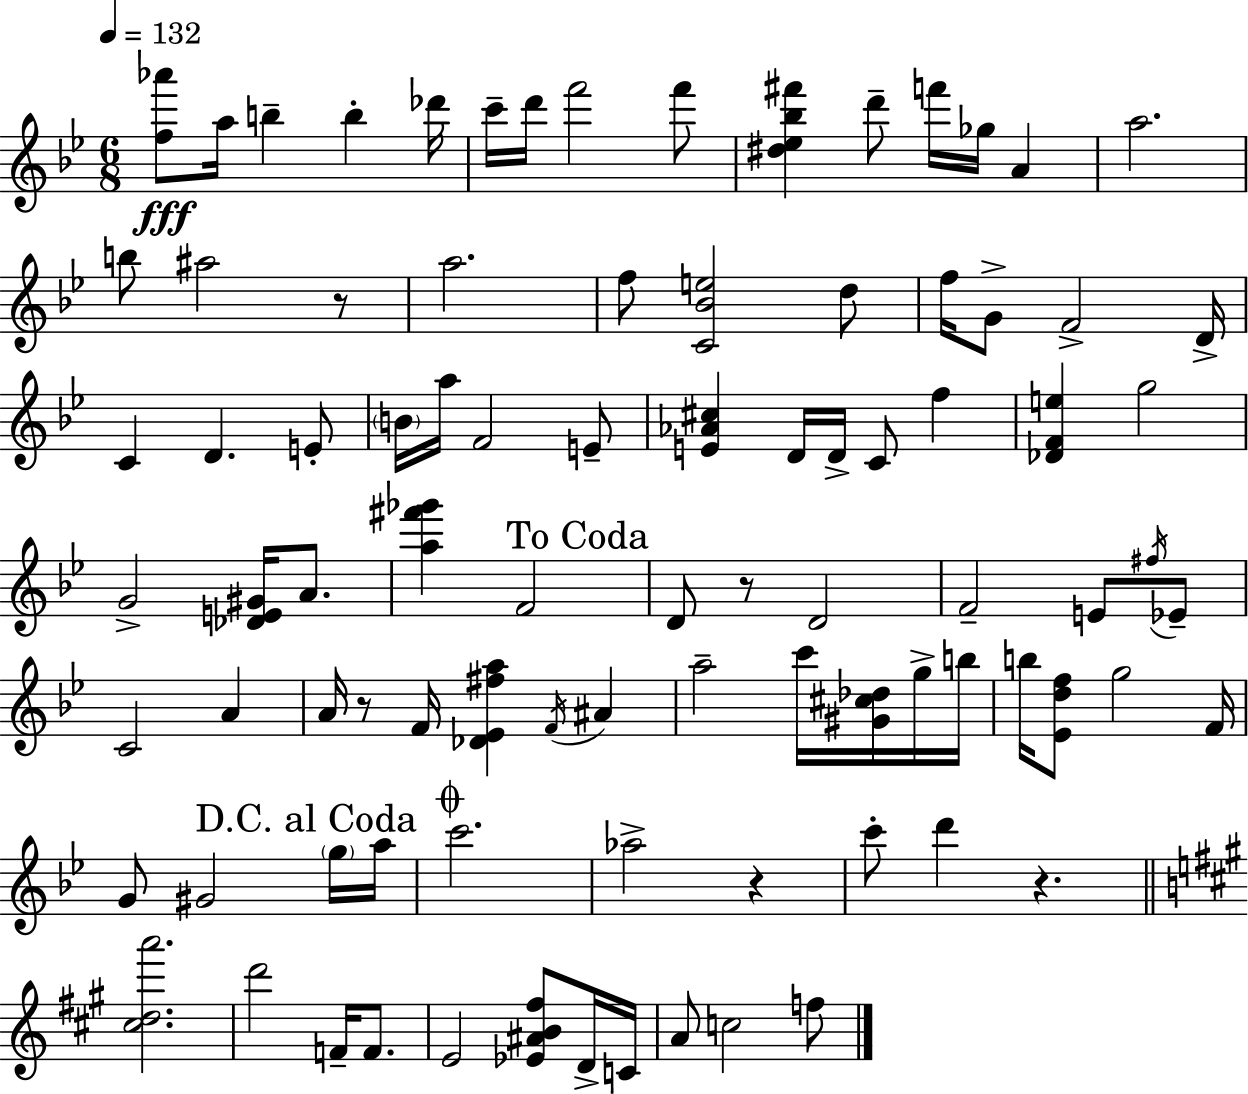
[F5,Ab6]/e A5/s B5/q B5/q Db6/s C6/s D6/s F6/h F6/e [D#5,Eb5,Bb5,F#6]/q D6/e F6/s Gb5/s A4/q A5/h. B5/e A#5/h R/e A5/h. F5/e [C4,Bb4,E5]/h D5/e F5/s G4/e F4/h D4/s C4/q D4/q. E4/e B4/s A5/s F4/h E4/e [E4,Ab4,C#5]/q D4/s D4/s C4/e F5/q [Db4,F4,E5]/q G5/h G4/h [Db4,E4,G#4]/s A4/e. [A5,F#6,Gb6]/q F4/h D4/e R/e D4/h F4/h E4/e {F#5/s} Eb4/e C4/h A4/q A4/s R/e F4/s [Db4,Eb4,F#5,A5]/q {F4/s} A#4/q A5/h C6/s [G#4,C#5,Db5]/s G5/s B5/s B5/s [Eb4,D5,F5]/e G5/h F4/s G4/e G#4/h G5/s A5/s C6/h. Ab5/h R/q C6/e D6/q R/q. [C#5,D5,A6]/h. D6/h F4/s F4/e. E4/h [Eb4,A#4,B4,F#5]/e D4/s C4/s A4/e C5/h F5/e